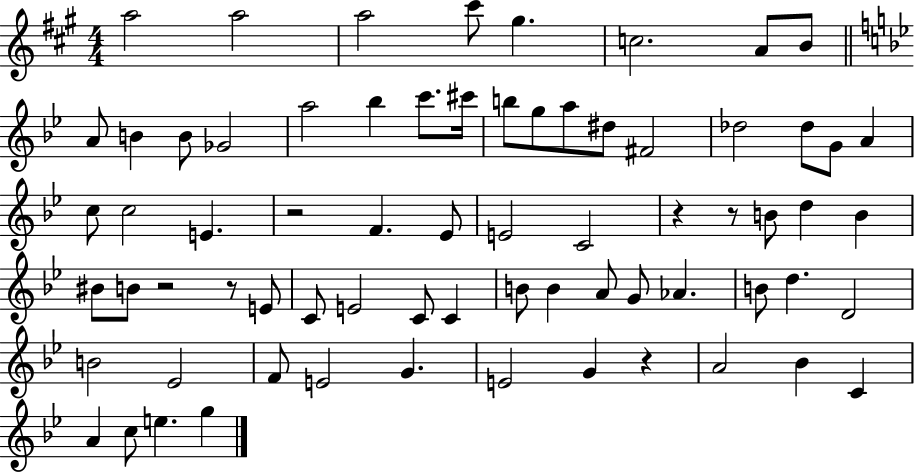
{
  \clef treble
  \numericTimeSignature
  \time 4/4
  \key a \major
  a''2 a''2 | a''2 cis'''8 gis''4. | c''2. a'8 b'8 | \bar "||" \break \key g \minor a'8 b'4 b'8 ges'2 | a''2 bes''4 c'''8. cis'''16 | b''8 g''8 a''8 dis''8 fis'2 | des''2 des''8 g'8 a'4 | \break c''8 c''2 e'4. | r2 f'4. ees'8 | e'2 c'2 | r4 r8 b'8 d''4 b'4 | \break bis'8 b'8 r2 r8 e'8 | c'8 e'2 c'8 c'4 | b'8 b'4 a'8 g'8 aes'4. | b'8 d''4. d'2 | \break b'2 ees'2 | f'8 e'2 g'4. | e'2 g'4 r4 | a'2 bes'4 c'4 | \break a'4 c''8 e''4. g''4 | \bar "|."
}